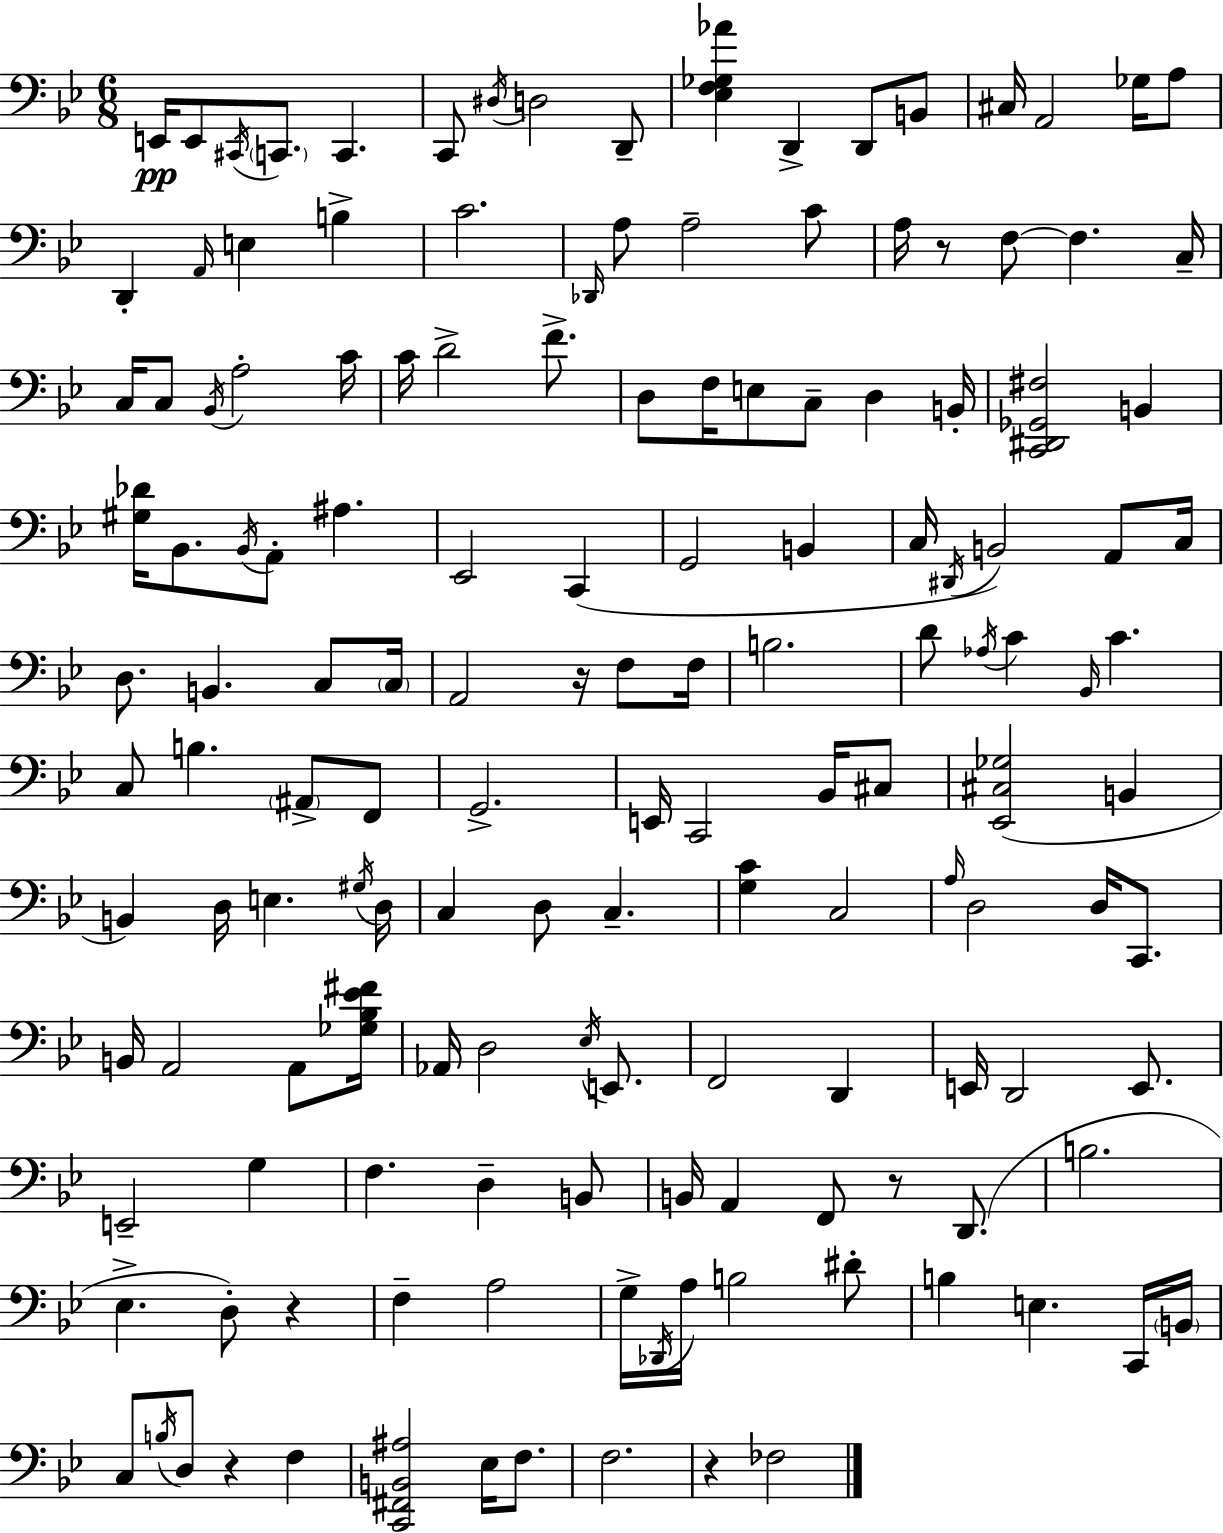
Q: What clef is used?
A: bass